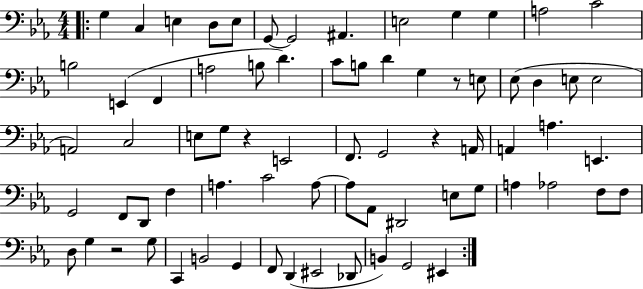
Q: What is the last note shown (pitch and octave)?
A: E#2